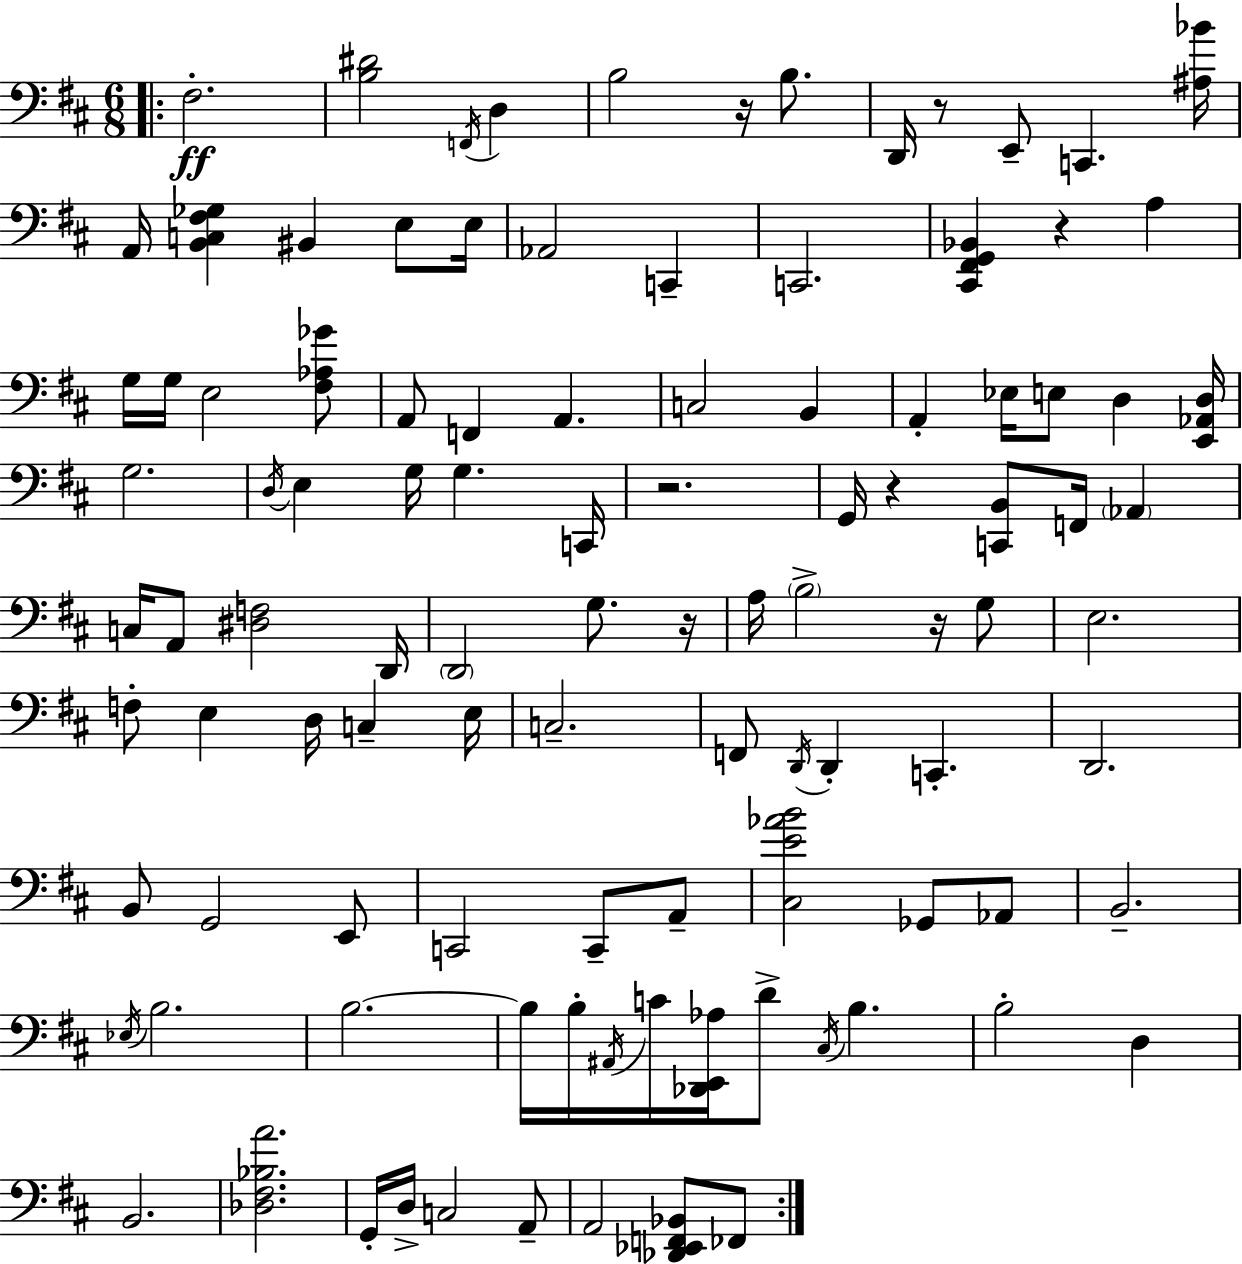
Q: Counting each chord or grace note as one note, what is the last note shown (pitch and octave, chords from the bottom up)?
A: Fb2